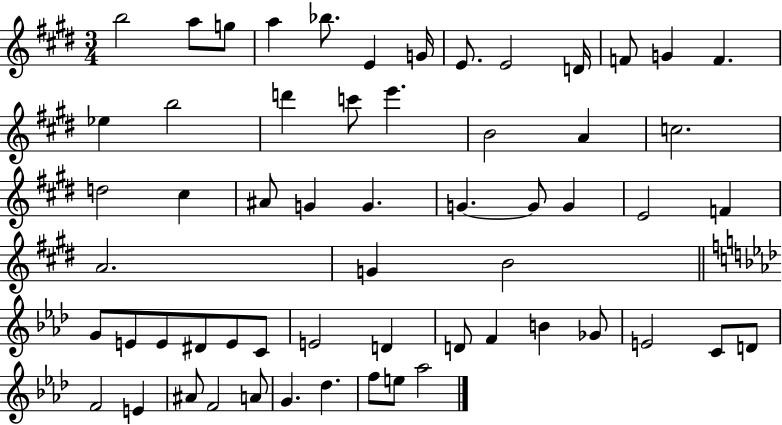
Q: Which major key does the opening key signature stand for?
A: E major